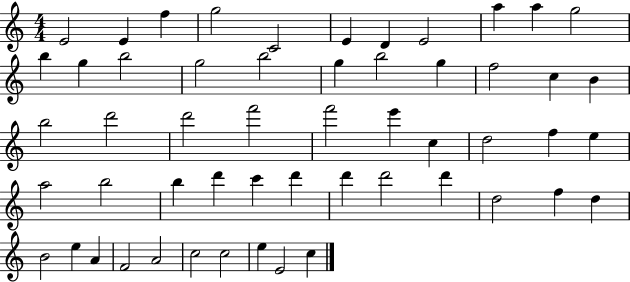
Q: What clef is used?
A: treble